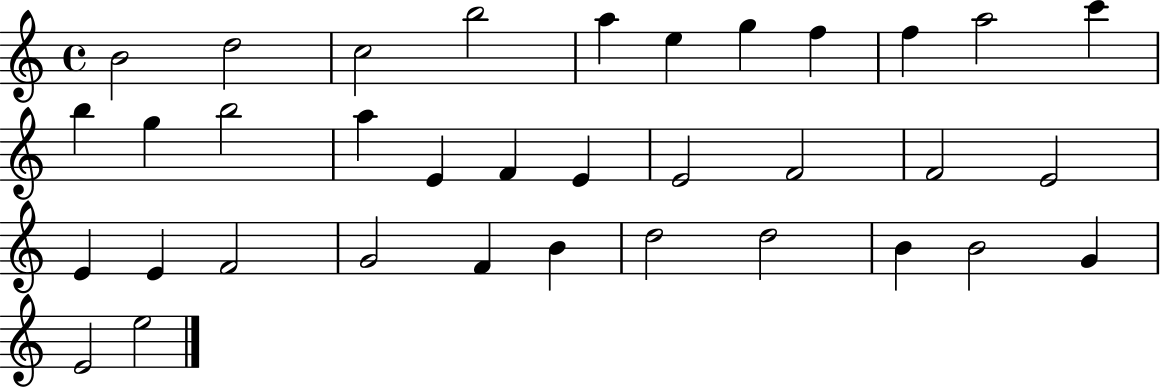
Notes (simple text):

B4/h D5/h C5/h B5/h A5/q E5/q G5/q F5/q F5/q A5/h C6/q B5/q G5/q B5/h A5/q E4/q F4/q E4/q E4/h F4/h F4/h E4/h E4/q E4/q F4/h G4/h F4/q B4/q D5/h D5/h B4/q B4/h G4/q E4/h E5/h